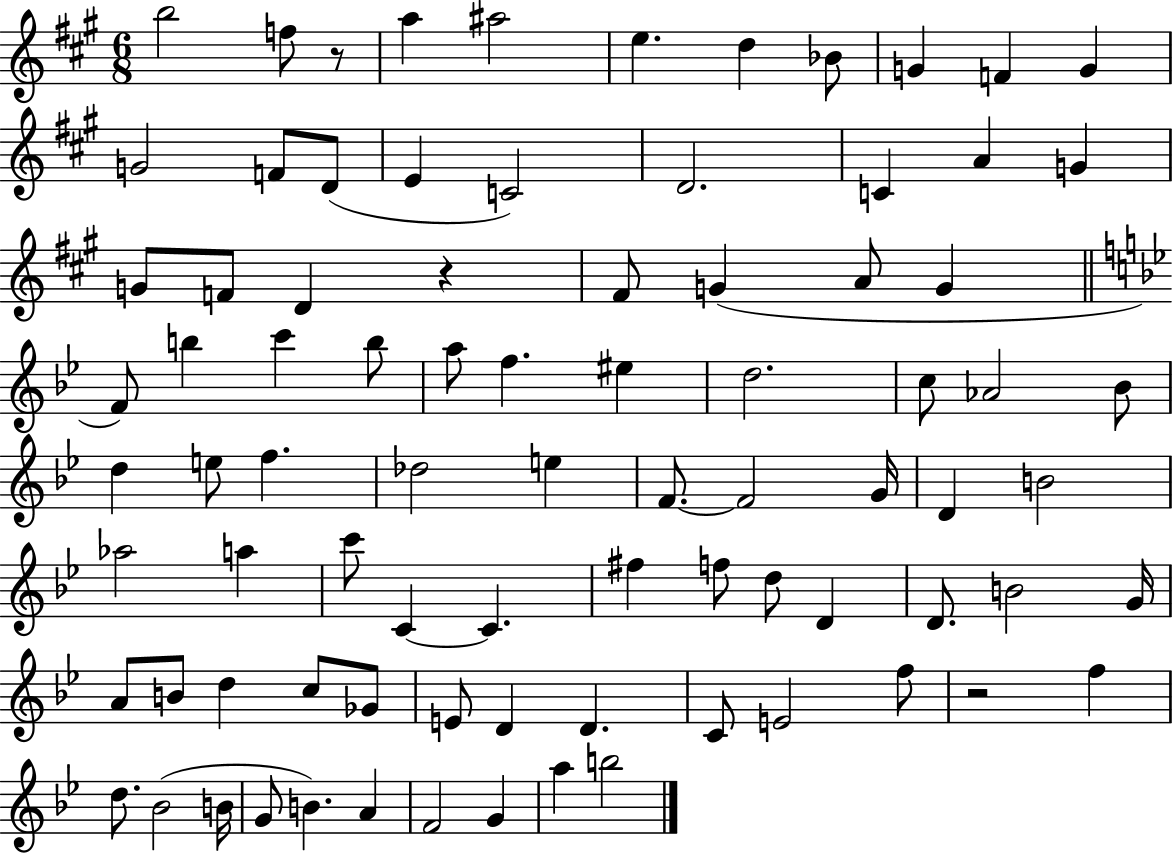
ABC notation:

X:1
T:
M:6/8
L:1/8
K:A
b4 =f z | a2 ^a4 | e3 d2 _B | =G2 =F2 =G2 |
=G4 =F (D | E2 =C4) | D6 | =C2 A2 =G2 |
=G =F D2 z2 | F (=G2 A =G2 ||
K:Gm
F) =b2 c'2 =b | a f3 ^e2 | d6 | c _A4 B |
d2 =e f3 | _d4 =e2 | F3/2- F4 G/2 | D2 =B4 |
_a4 =a2 | c' C2- C3 | ^f2 =f d D2 | D3/2 =B4 G/2 |
A =B d2 c _G | =E D2 D3 | C =E4 f | z4 f2 |
d3/2 (B4 =B/2 | G =B3) A2 | F4 G2 | a2 =b4 |]